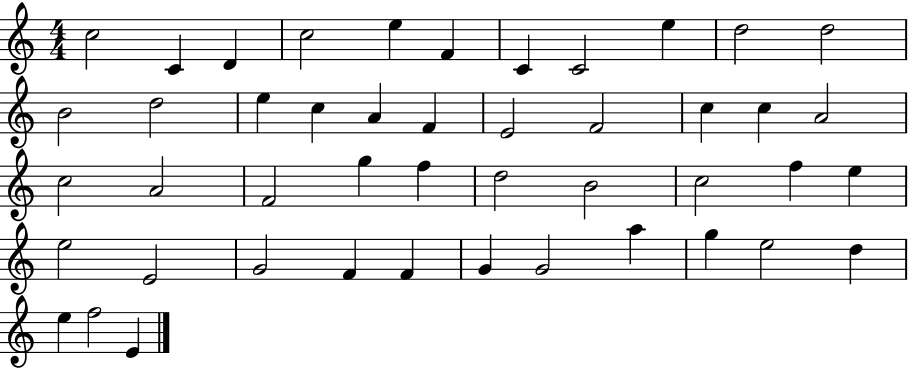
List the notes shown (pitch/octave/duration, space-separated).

C5/h C4/q D4/q C5/h E5/q F4/q C4/q C4/h E5/q D5/h D5/h B4/h D5/h E5/q C5/q A4/q F4/q E4/h F4/h C5/q C5/q A4/h C5/h A4/h F4/h G5/q F5/q D5/h B4/h C5/h F5/q E5/q E5/h E4/h G4/h F4/q F4/q G4/q G4/h A5/q G5/q E5/h D5/q E5/q F5/h E4/q